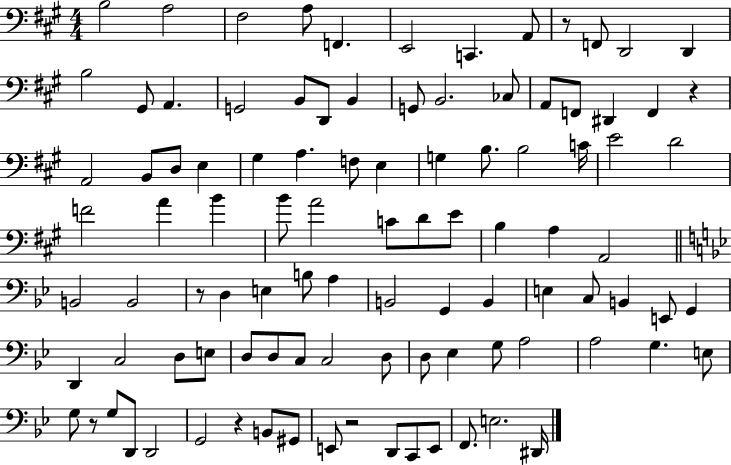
{
  \clef bass
  \numericTimeSignature
  \time 4/4
  \key a \major
  b2 a2 | fis2 a8 f,4. | e,2 c,4. a,8 | r8 f,8 d,2 d,4 | \break b2 gis,8 a,4. | g,2 b,8 d,8 b,4 | g,8 b,2. ces8 | a,8 f,8 dis,4 f,4 r4 | \break a,2 b,8 d8 e4 | gis4 a4. f8 e4 | g4 b8. b2 c'16 | e'2 d'2 | \break f'2 a'4 b'4 | b'8 a'2 c'8 d'8 e'8 | b4 a4 a,2 | \bar "||" \break \key bes \major b,2 b,2 | r8 d4 e4 b8 a4 | b,2 g,4 b,4 | e4 c8 b,4 e,8 g,4 | \break d,4 c2 d8 e8 | d8 d8 c8 c2 d8 | d8 ees4 g8 a2 | a2 g4. e8 | \break g8 r8 g8 d,8 d,2 | g,2 r4 b,8 gis,8 | e,8 r2 d,8 c,8 e,8 | f,8. e2. dis,16 | \break \bar "|."
}